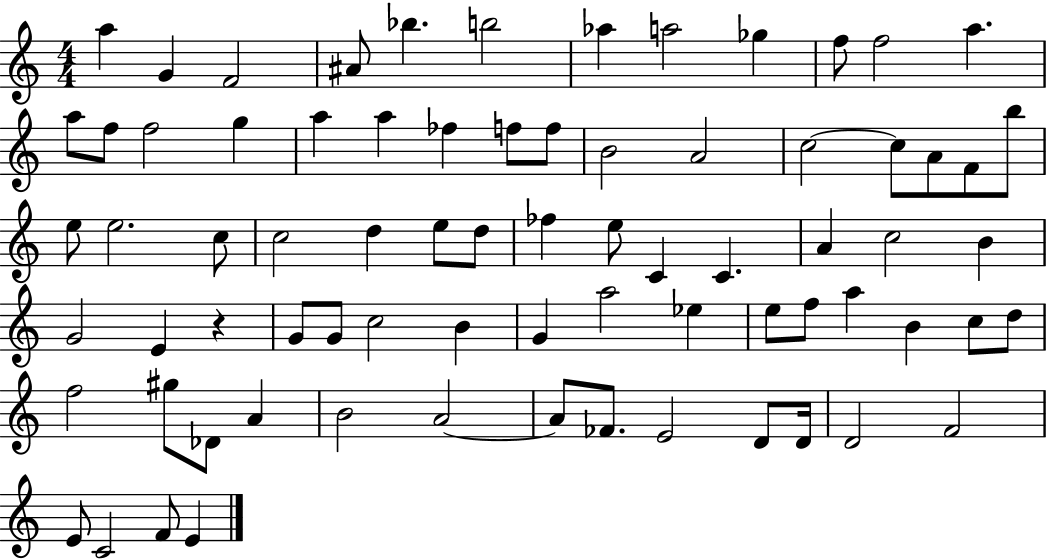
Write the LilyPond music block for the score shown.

{
  \clef treble
  \numericTimeSignature
  \time 4/4
  \key c \major
  a''4 g'4 f'2 | ais'8 bes''4. b''2 | aes''4 a''2 ges''4 | f''8 f''2 a''4. | \break a''8 f''8 f''2 g''4 | a''4 a''4 fes''4 f''8 f''8 | b'2 a'2 | c''2~ c''8 a'8 f'8 b''8 | \break e''8 e''2. c''8 | c''2 d''4 e''8 d''8 | fes''4 e''8 c'4 c'4. | a'4 c''2 b'4 | \break g'2 e'4 r4 | g'8 g'8 c''2 b'4 | g'4 a''2 ees''4 | e''8 f''8 a''4 b'4 c''8 d''8 | \break f''2 gis''8 des'8 a'4 | b'2 a'2~ | a'8 fes'8. e'2 d'8 d'16 | d'2 f'2 | \break e'8 c'2 f'8 e'4 | \bar "|."
}